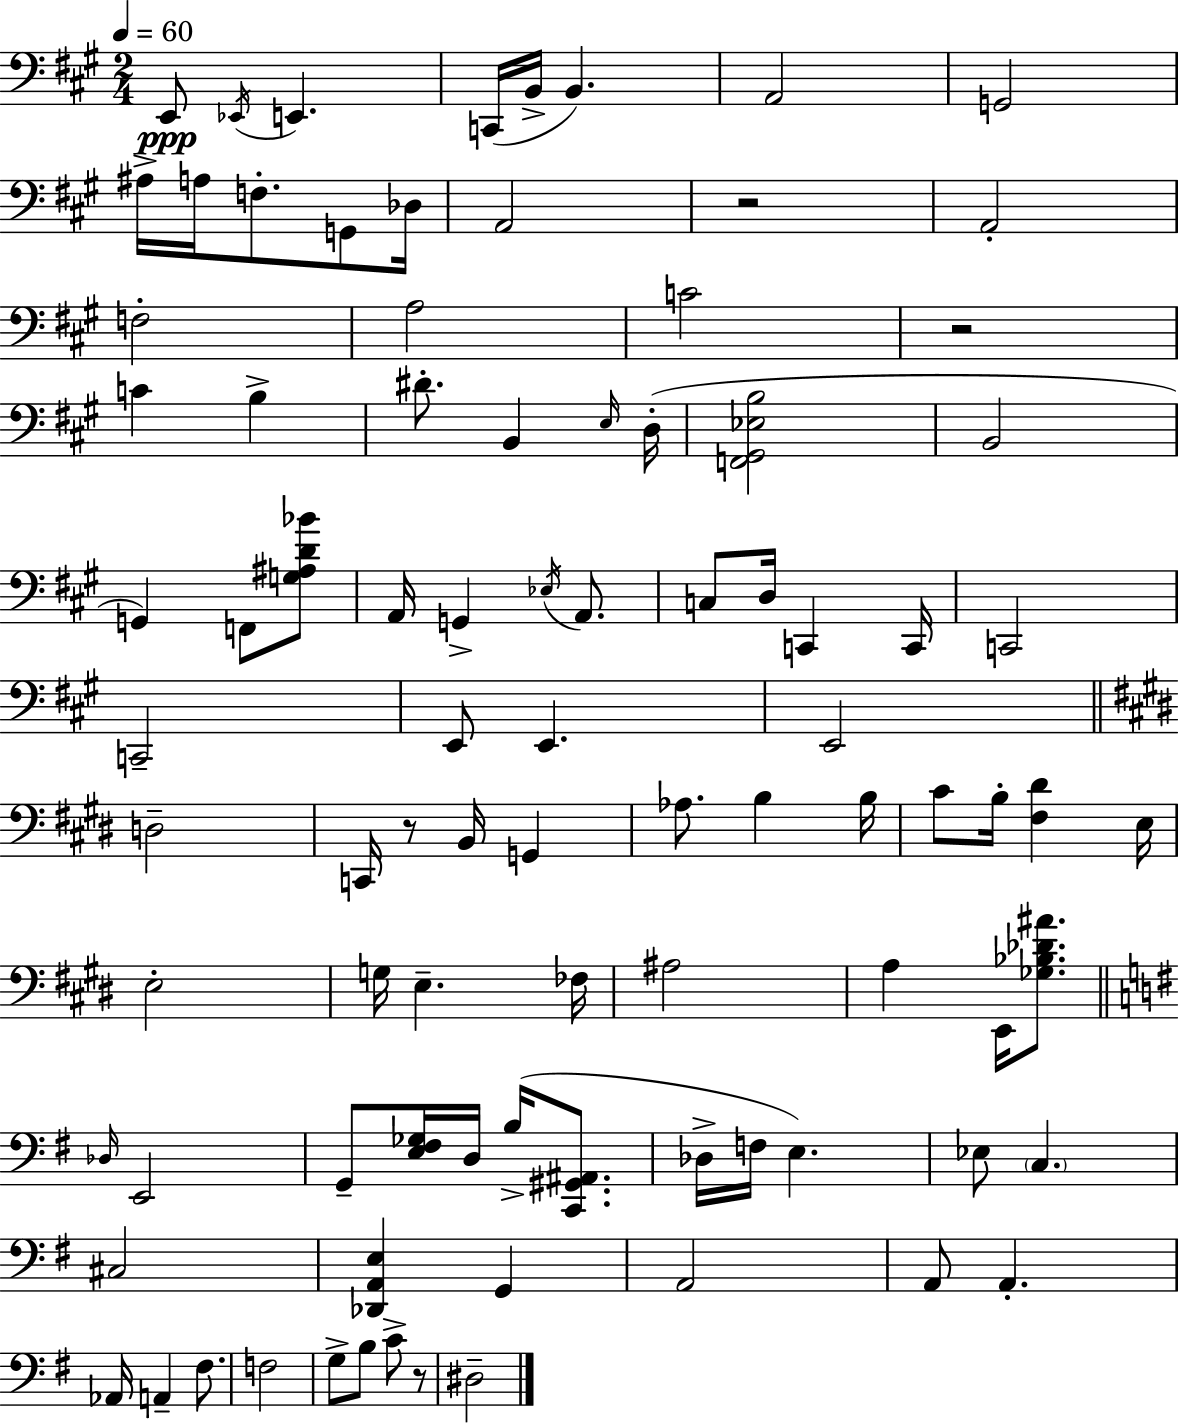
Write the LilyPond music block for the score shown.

{
  \clef bass
  \numericTimeSignature
  \time 2/4
  \key a \major
  \tempo 4 = 60
  e,8\ppp \acciaccatura { ees,16 } e,4. | c,16( b,16-> b,4.) | a,2 | g,2 | \break ais16-> a16 f8.-. g,8 des16 | a,2 | r2 | a,2-. | \break f2-. | a2 | c'2 | r2 | \break c'4 b4-> | dis'8.-. b,4 \grace { e16 } d16-.( | <f, gis, ees b>2 | b,2 | \break g,4) f,8 <g ais d' bes'>8 | a,16 g,4-> \acciaccatura { ees16 } a,8. | c8 d16 c,4 c,16 | c,2 | \break c,2-- | e,8 e,4. | e,2 | \bar "||" \break \key e \major d2-- | c,16 r8 b,16 g,4 | aes8. b4 b16 | cis'8 b16-. <fis dis'>4 e16 | \break e2-. | g16 e4.-- fes16 | ais2 | a4 e,16 <ges bes des' ais'>8. | \break \bar "||" \break \key g \major \grace { des16 } e,2 | g,8-- <e fis ges>16 d16 b16->( <c, gis, ais,>8. | des16-> f16 e4.) | ees8 \parenthesize c4. | \break cis2 | <des, a, e>4 g,4 | a,2 | a,8 a,4.-. | \break aes,16 a,4-- fis8. | f2 | g8-> b8 c'8-> r8 | dis2-- | \break \bar "|."
}